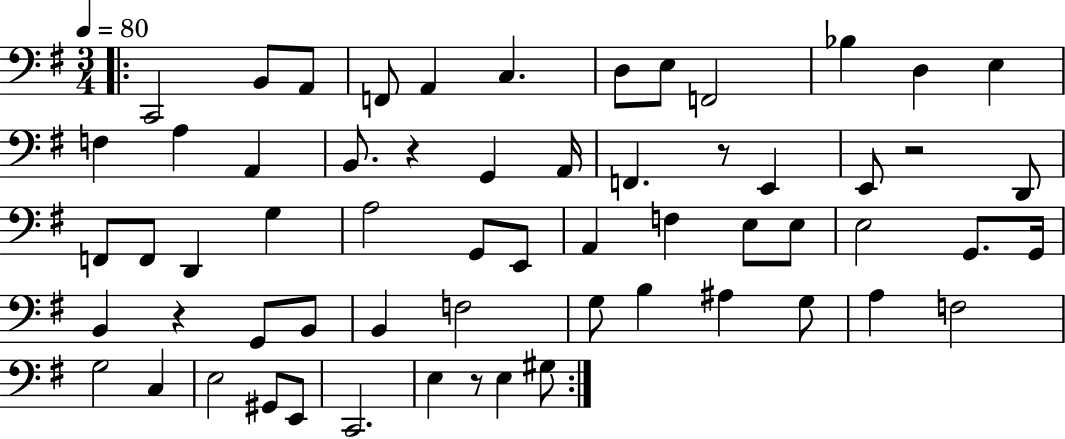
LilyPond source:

{
  \clef bass
  \numericTimeSignature
  \time 3/4
  \key g \major
  \tempo 4 = 80
  \repeat volta 2 { \bar ".|:" c,2 b,8 a,8 | f,8 a,4 c4. | d8 e8 f,2 | bes4 d4 e4 | \break f4 a4 a,4 | b,8. r4 g,4 a,16 | f,4. r8 e,4 | e,8 r2 d,8 | \break f,8 f,8 d,4 g4 | a2 g,8 e,8 | a,4 f4 e8 e8 | e2 g,8. g,16 | \break b,4 r4 g,8 b,8 | b,4 f2 | g8 b4 ais4 g8 | a4 f2 | \break g2 c4 | e2 gis,8 e,8 | c,2. | e4 r8 e4 gis8 | \break }
}